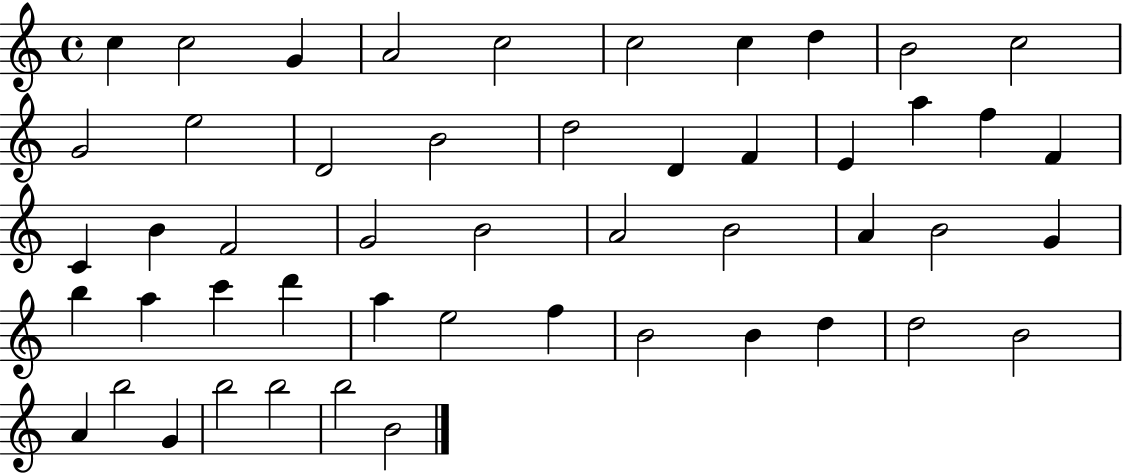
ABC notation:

X:1
T:
M:C
L:1/8
K:C
c2 c4 G2 | A4 c4 | c4 c2 d2 | B4 c4 |
G4 e4 | D4 B4 | d4 D2 F2 | E2 a2 f2 F2 |
C2 B2 F4 | G4 B4 | A4 B4 | A2 B4 G2 |
b2 a2 c'2 d'2 | a2 e4 f2 | B4 B2 d2 | d4 B4 |
A2 b4 G2 | b4 b4 | b4 B4 |]